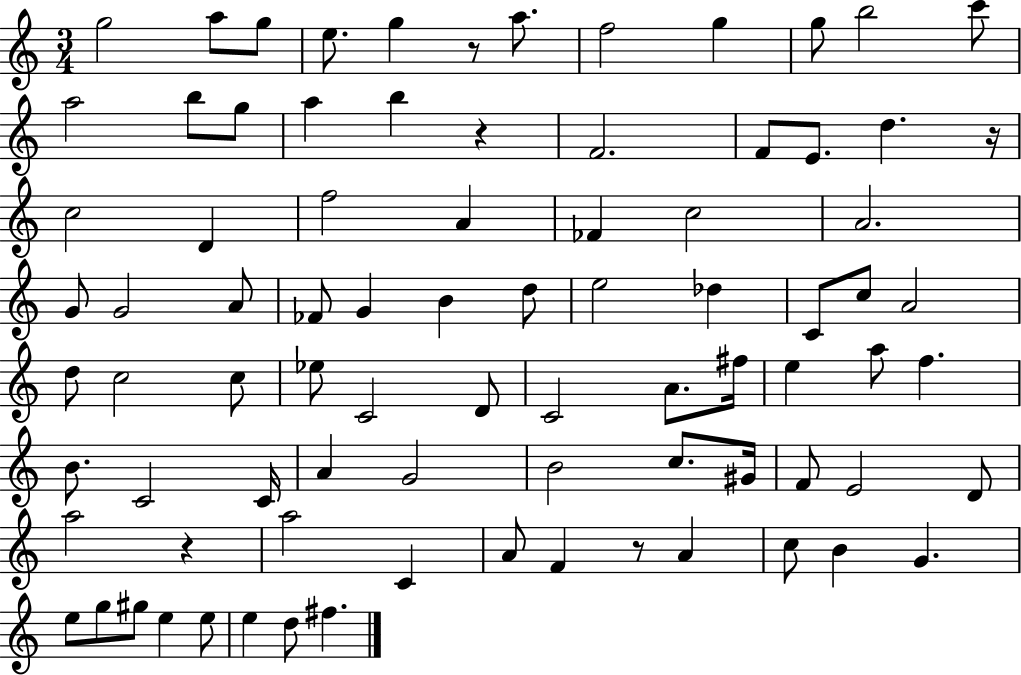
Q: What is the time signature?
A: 3/4